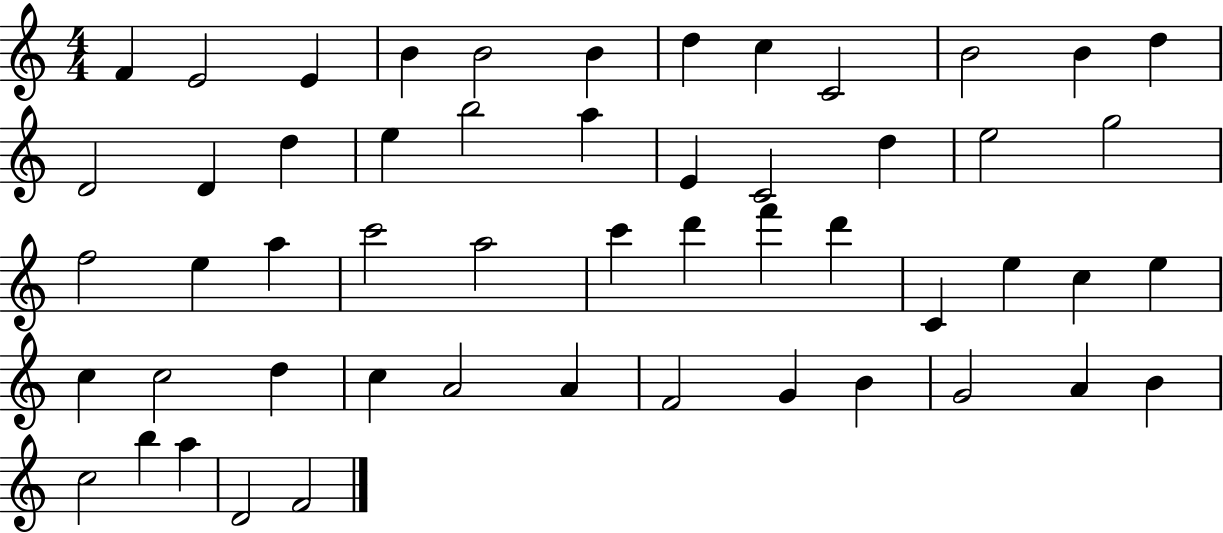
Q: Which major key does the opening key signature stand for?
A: C major